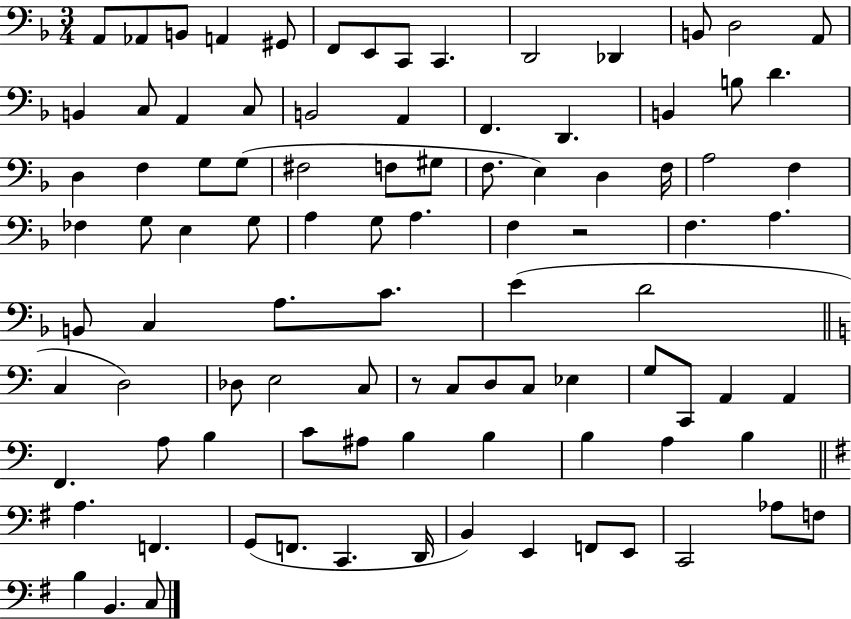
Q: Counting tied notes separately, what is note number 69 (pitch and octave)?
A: A3